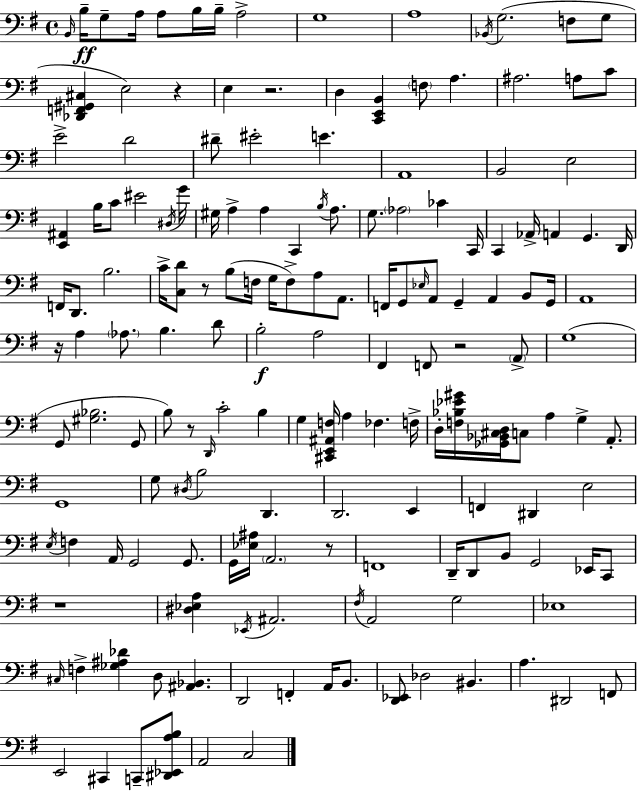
{B2/s} B3/s G3/e A3/s A3/e B3/s B3/s A3/h G3/w A3/w {Bb2/s} G3/h. F3/e G3/e [Db2,F2,G#2,C#3]/q E3/h R/q E3/q R/h. D3/q [C2,E2,B2]/q F3/e A3/q. A#3/h. A3/e C4/e E4/h D4/h D#4/e E#4/h E4/q. A2/w B2/h E3/h [E2,A#2]/q B3/s C4/e E#4/h {D#3/s} G4/s G#3/s A3/q A3/q C2/q {B3/s} A3/e. G3/e. Ab3/h Cb4/q C2/s C2/q Ab2/s A2/q G2/q. D2/s F2/s D2/e. B3/h. C4/s [C3,D4]/e R/e B3/e F3/s G3/s F3/e A3/e A2/e. F2/s G2/e {Eb3/s} A2/e G2/q A2/q B2/e G2/s A2/w R/s A3/q Ab3/e. B3/q. D4/e B3/h A3/h F#2/q F2/e R/h A2/e G3/w G2/e [G#3,Bb3]/h. G2/e B3/e R/e {D2/s} C4/h B3/q G3/q [C#2,E2,A#2,F3]/s A3/q Fb3/q. F3/s D3/s [F3,Bb3,Eb4,G#4]/s [Gb2,Bb2,C#3,D3]/s C3/e A3/q G3/q A2/e. G2/w G3/e {D#3/s} B3/h D2/q. D2/h. E2/q F2/q D#2/q E3/h {E3/s} F3/q A2/s G2/h G2/e. G2/s [Eb3,A#3]/s A2/h. R/e F2/w D2/s D2/e B2/e G2/h Eb2/s C2/e R/w [D#3,Eb3,A3]/q {Eb2/s} A#2/h. {F#3/s} A2/h G3/h Eb3/w {C#3/s} F3/q [Gb3,A#3,Db4]/q D3/e [A#2,Bb2]/q. D2/h F2/q A2/s B2/e. [D2,Eb2]/e Db3/h B#2/q. A3/q. D#2/h F2/e E2/h C#2/q C2/e [D#2,Eb2,A3,B3]/e A2/h C3/h